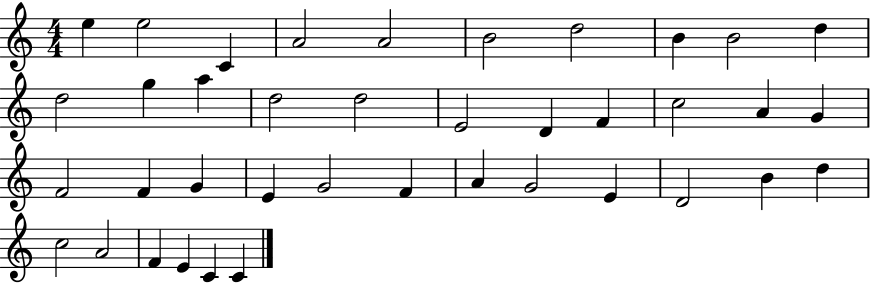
E5/q E5/h C4/q A4/h A4/h B4/h D5/h B4/q B4/h D5/q D5/h G5/q A5/q D5/h D5/h E4/h D4/q F4/q C5/h A4/q G4/q F4/h F4/q G4/q E4/q G4/h F4/q A4/q G4/h E4/q D4/h B4/q D5/q C5/h A4/h F4/q E4/q C4/q C4/q